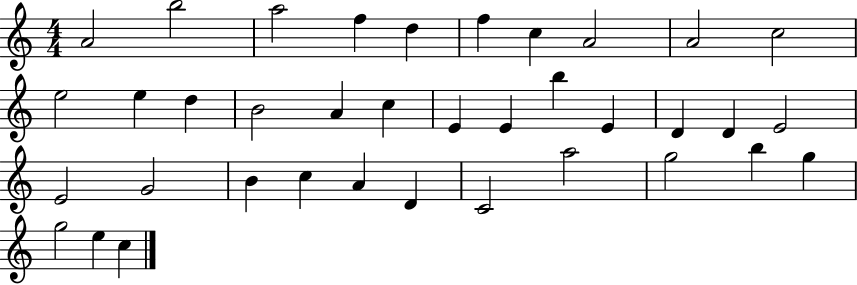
A4/h B5/h A5/h F5/q D5/q F5/q C5/q A4/h A4/h C5/h E5/h E5/q D5/q B4/h A4/q C5/q E4/q E4/q B5/q E4/q D4/q D4/q E4/h E4/h G4/h B4/q C5/q A4/q D4/q C4/h A5/h G5/h B5/q G5/q G5/h E5/q C5/q